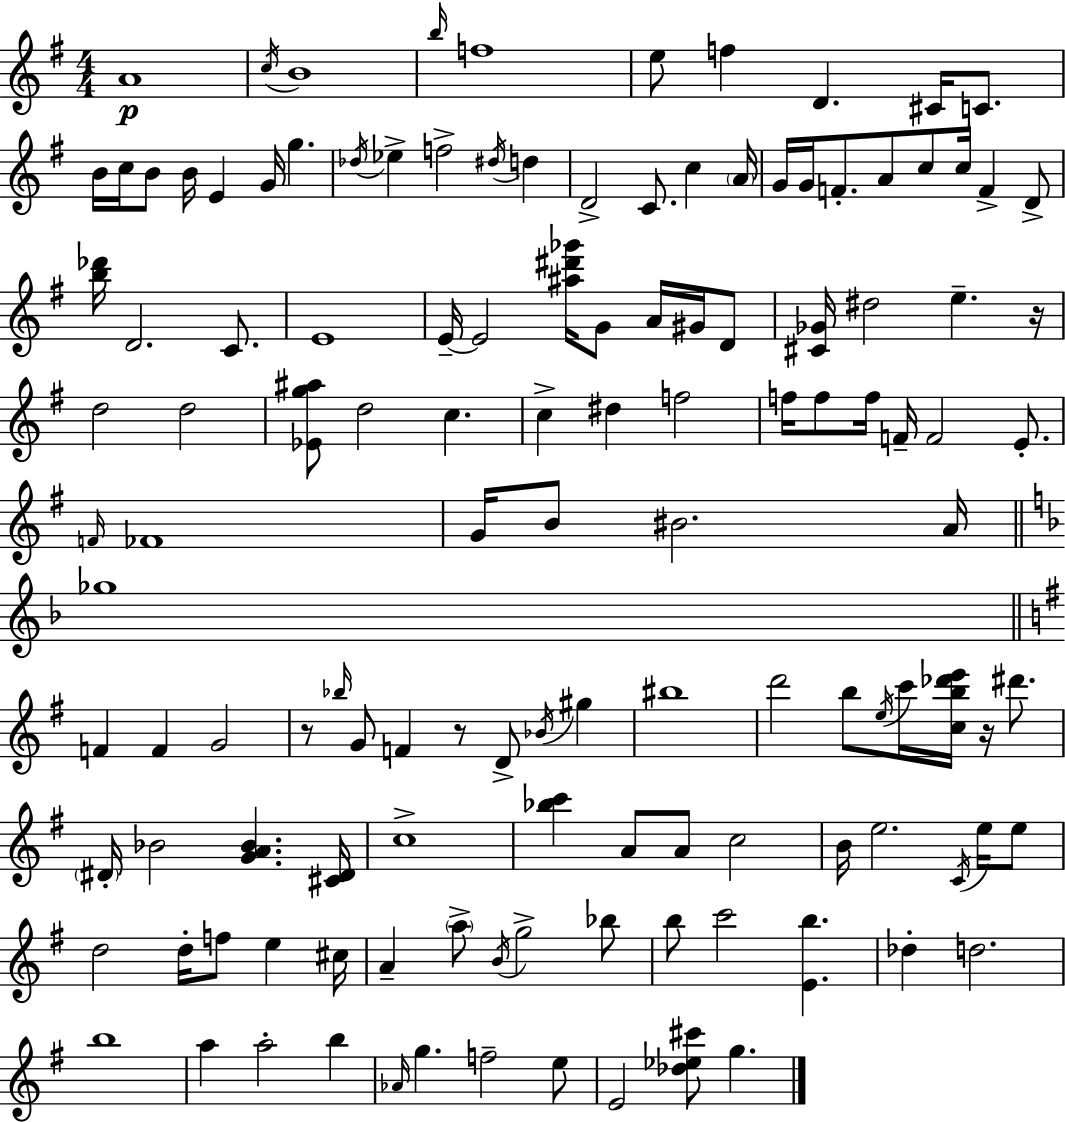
X:1
T:
M:4/4
L:1/8
K:G
!p!A8 | {/c/2} B8 | {b/2} =f8 | e =f2 D3 ^C/2 =C3/2 |
B/2 c/2 B B/2 E2 G/2 g3 | {/_d/2} !accent!_e2 !accent!=f4 {/^d/2} =d2 | !accent!D4 C3/2 c2 A/2 | G/2 G/2 .=F3/2 A c c/2 !accent!=F2 !accent!D |
[b_d']/2 =D6 C3/2 | E8 | !tenuto!E/2- E4 [^a^d'_g']/2 =G =A/2 ^G/2 =D | [^C_G]/2 ^d4 !tenuto!e3 z/2 |
d4 d4 | [_Eg^a] d4 c3 | !accent!c2 ^d2 =f4 | =f/2 =f =f/2 !tenuto!=F/2 =F4 .E3/2 |
{=F/2} _F8 | G/2 B ^B6 A/2 ||
K:F
_g8 ||
K:Em
=F2 =F2 G4 | z {_b/2} G =F2 z !accent!D {/_B/2} ^g2 | ^b8 | d'4 b {/e/2} c'/2 [cb_d'e']/2 z/2 ^d'3/2 |
.^D/2 _B4 [GA_B]3 [^C^D]/2 | !accent!c8 | [_bc']2 A A c4 | B/2 e6 {/C/2} e/2 e |
d4 .d/2 =f e2 ^c/2 | !tenuto!A2 !accent!a {/B/2} !accent!g4 _b | b c'4 [Eb]3 | ._d2 =d6 |
b8 | a2 .a4 b2 | {_A/2} g3 !tenuto!=f4 e | E4 [_d_e^c'] g3 |]